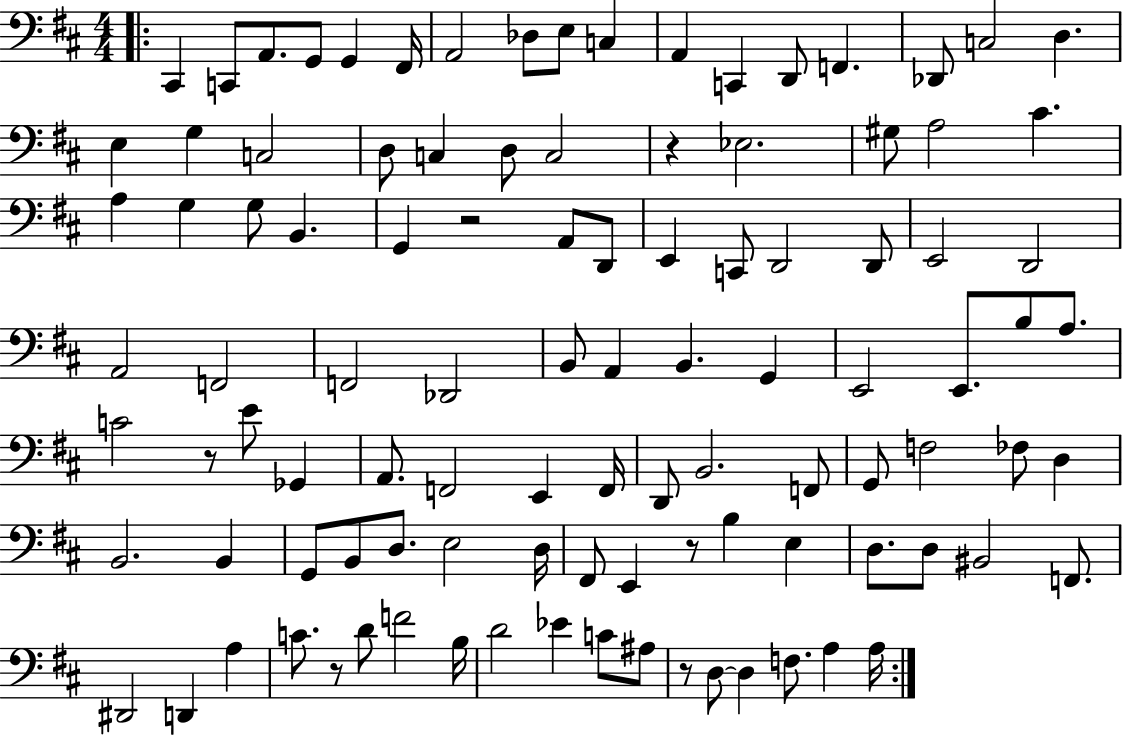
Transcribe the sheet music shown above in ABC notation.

X:1
T:
M:4/4
L:1/8
K:D clef=bass
|: C,,2 =C,, A,,3/2 G,, G,,2 F,,/2 | A,,4 _D, E, =C,2 | A,,2 =C,,2 D,, =F,,3 | _D,, =C,4 =D,3 |
E,2 G,2 =C,4 | D, =C,2 D, =C,4 | z2 _E,6 | ^G, A,4 C3 |
A,2 G,2 G, B,,3 | G,,2 z4 A,, D,, | E,,2 =C,, D,,4 D,, | E,,4 D,,4 |
A,,4 =F,,4 | =F,,4 _D,,4 | B,, A,,2 B,,3 G,,2 | E,,4 E,,3/2 B, A,3/2 |
=C4 z E _G,,2 | A,,3/2 =F,,4 E,,2 =F,,/2 | D,, B,,6 =F,, | G,, =F,4 _F, D,2 |
B,,6 B,,2 | G,, B,, D,3/2 E,4 D,/2 | F,, E,,2 z B,2 E,2 | D,3/2 D, ^B,,4 =F,,3/2 |
^D,,4 =D,,2 A,2 | =C3/2 z D =F4 B,/2 | D4 _E2 =C ^A, | z D,- D,2 =F,3/2 A,2 A,/2 :|